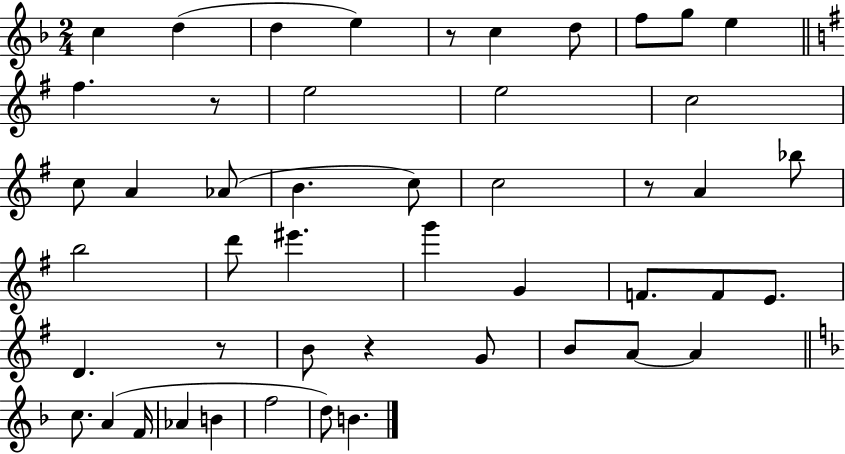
X:1
T:
M:2/4
L:1/8
K:F
c2 (d2 | d2 e2) | z c2 d | f g e2 ||
K:Em
f3 z | e4 | e4 | c4 |
c A2 (_A | B3 c) | c4 | z A2 _b |
b4 | d' ^e'3 | g'2 G2 | =F3/2 =F E3/2 |
D3 z | B z2 G | B A- A2 ||
K:Dm
c3/2 (A2 F/2 | _A2 =B2 | f4 | d) =B3 |]